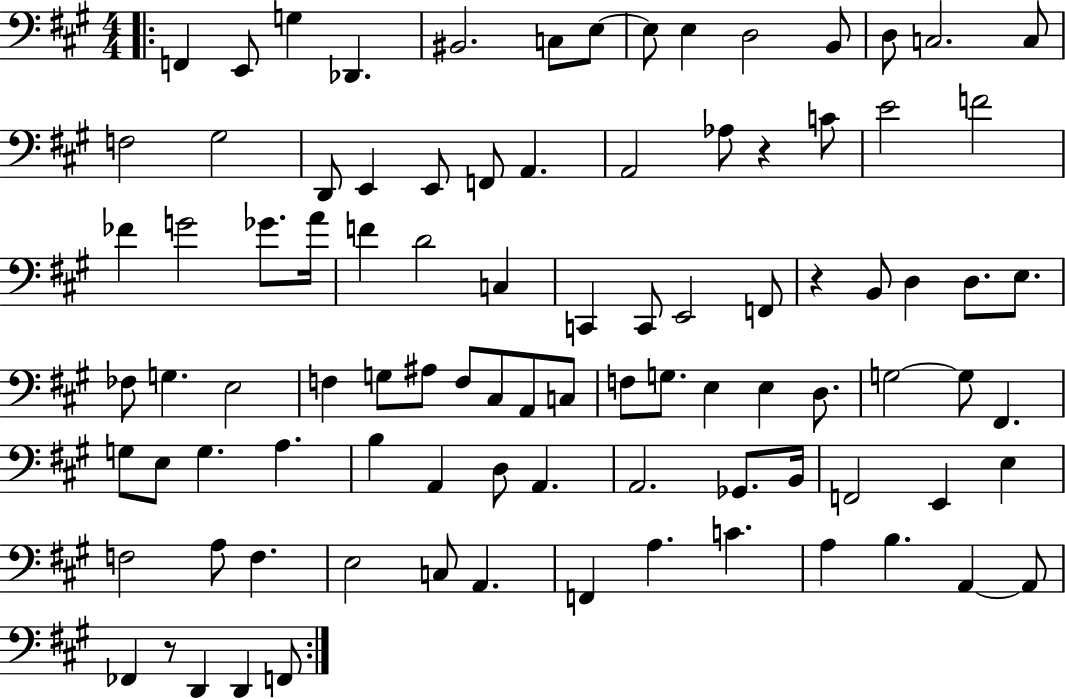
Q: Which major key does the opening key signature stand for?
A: A major